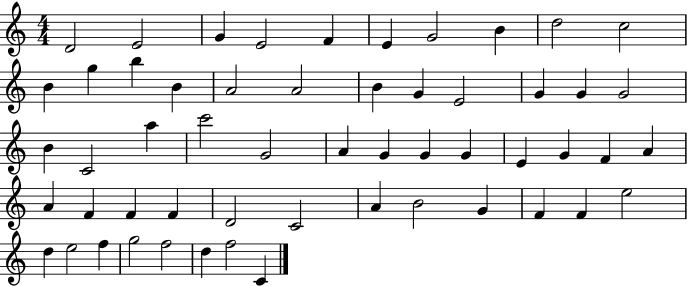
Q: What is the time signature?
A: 4/4